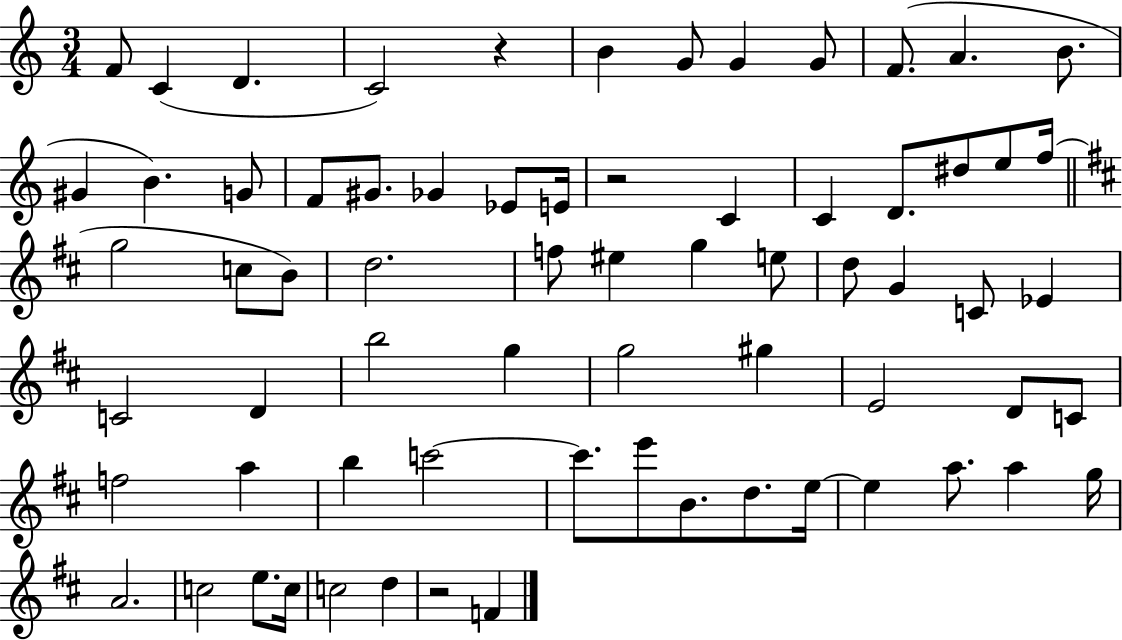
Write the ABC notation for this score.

X:1
T:
M:3/4
L:1/8
K:C
F (C2 D3 | C4) z2 | B2 G G2 G | (F3/2 A3 B3/2 |
^G2 B3) =G | F ^G3/2 _G2 _E =E/2 | z4 C2 | C2 D3/2 ^d e (f/2 ||
K:Bm
g4 =c B) | d6 | =f ^e2 g2 =e | d G2 =C _E2 |
=C4 D2 | b4 g2 | g4 ^g2 | E4 D =C |
=f4 a2 | b2 =c'4- | =c'3/2 e' B3/2 d3/2 e/2- | e2 a3/2 a2 g/2 |
A6 | =c4 e3/2 =c/2 | =c4 d2 | z4 =F2 |]